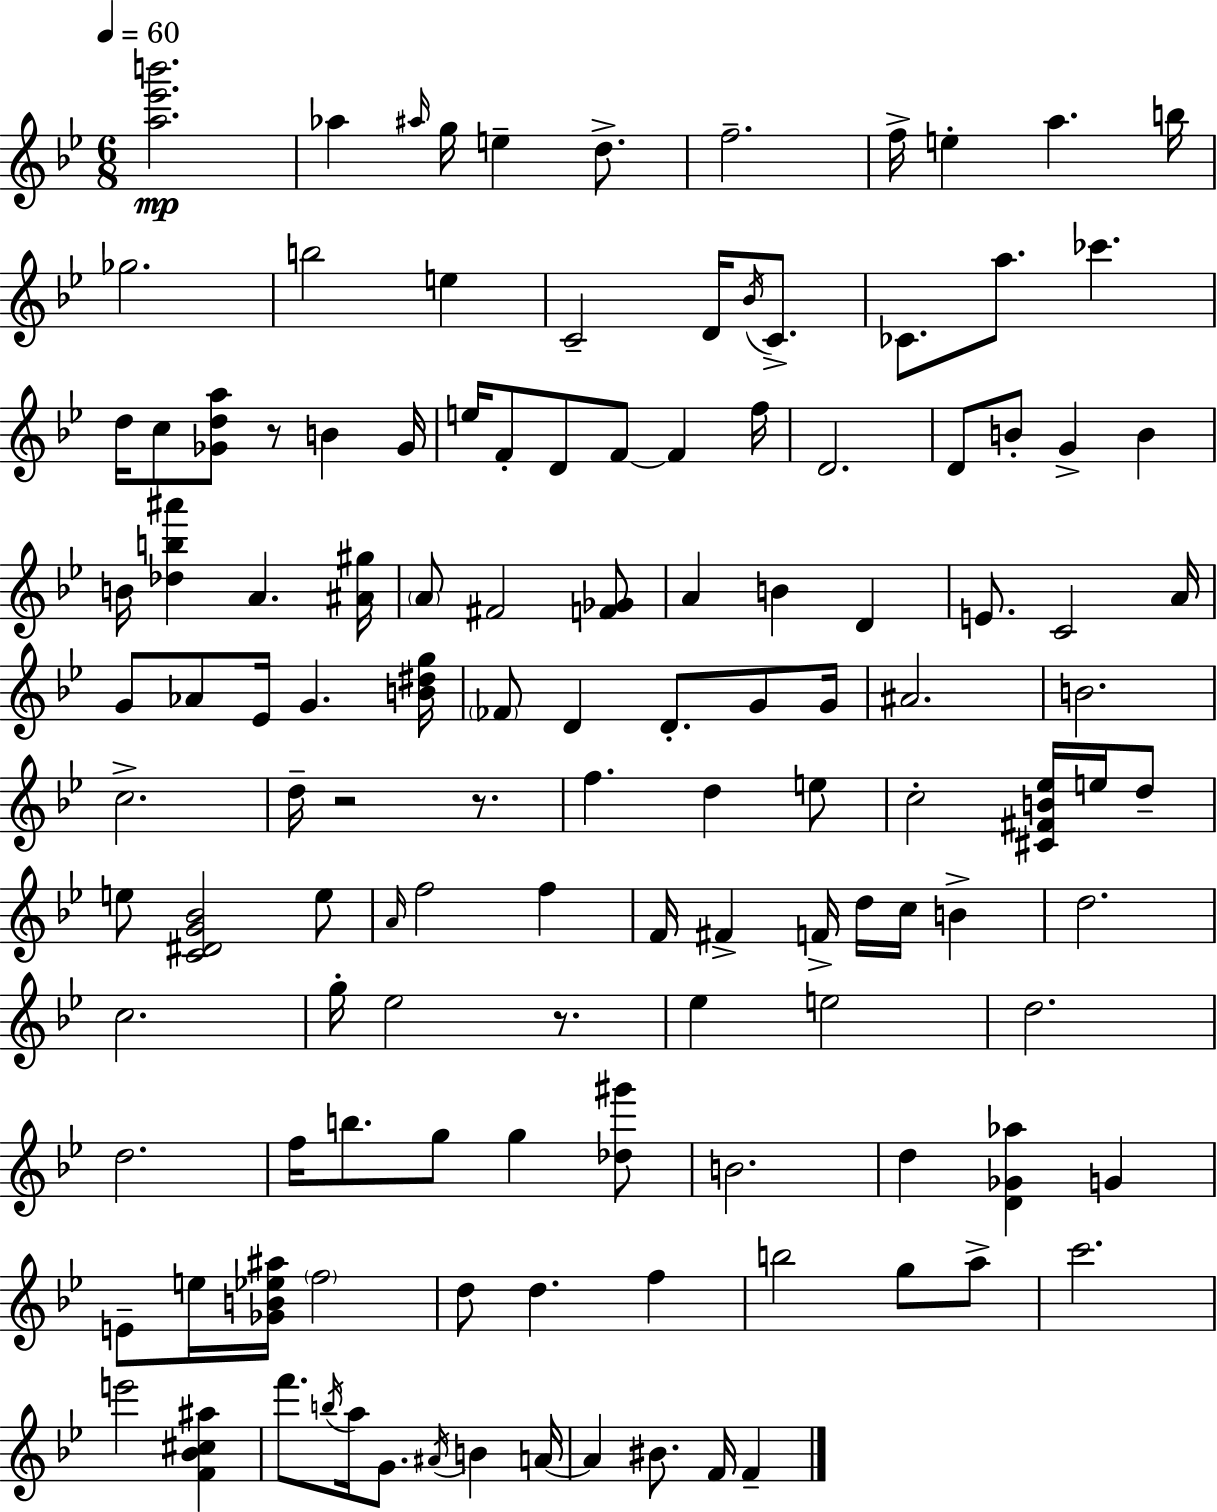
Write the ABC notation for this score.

X:1
T:
M:6/8
L:1/8
Q:1/4=60
K:Bb
!mp![ae'=b']6 | _a2 {^a/2} g/2 !tenuto!=e2 !accent!d3/2 | !tenuto!f6 | !accent!f/2 .=e2 a3 =b/2 |
_g6 | =b4 =e2 | !tenuto!C4 D/2 {/B/2} !accent!C3/2 | _C3/2 a3/2 _c'3 |
d/2 c [_Gda] z =B2 _G/2 | =e/2 .F D F- F2 f/2 | D6 | D .=B !accent!G2 =B2 |
=B/2 [_d=b^a']2 =A3 [^A^g]/2 | A ^F4 [=F_G] | A2 =B2 D2 | =E3/2 C4 A/2 |
G _A E/2 G3 [=B^dg]/2 | _F D2 .D3/2 G G/2 | ^A6 | =B6 |
!accent!c6 | !tenuto!d/2 z4 z3/2 | f3 d2 =e | .c4 [^C^F=Be]/2 =e/2 !tenuto!d |
=e [C^DGB]4 =e | {A/2} f4 f2 | F/2 !accent!^F2 !accent!=F/2 d/2 c/2 !accent!=B2 | d6 |
c6 | .g/2 e4 z3/2 | e2 =e4 | d6 |
d6 | f/2 =b3/2 g g2 [_d^g'] | =B6 | d2 [D_G_a]2 =G2 |
!tenuto!=E =e/2 [_G=B_e^a]/2 f4 | d d3 f2 | =b4 g !accent!a | c'6 |
=e'4 [FB^c^a]2 | f'3/2 {/=b/2} a/2 G3/2 {/^A/2} =B2 =A/2- | A2 ^B3/2 F/2 !tenuto!F2 |]